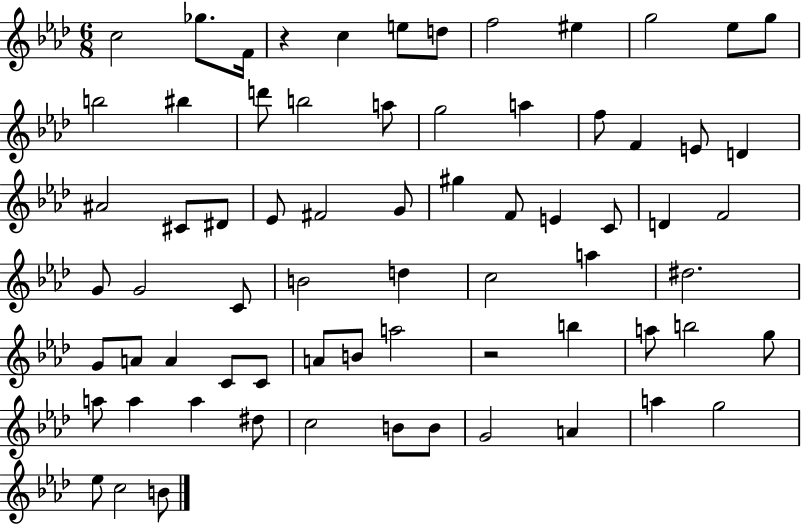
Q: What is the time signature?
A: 6/8